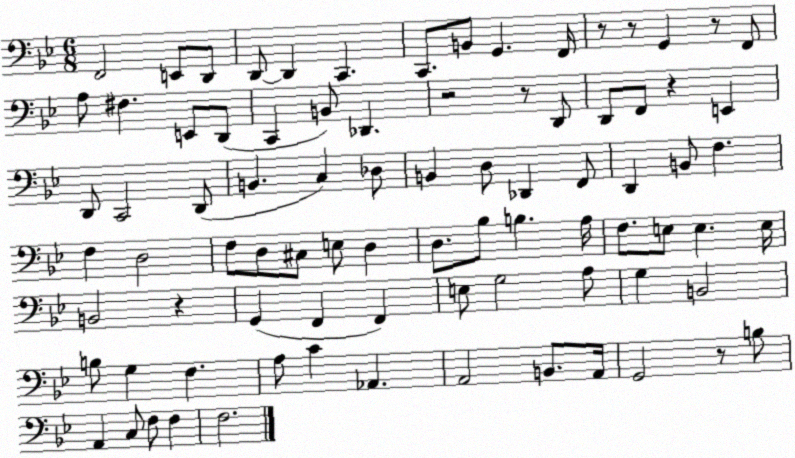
X:1
T:
M:6/8
L:1/8
K:Bb clef=bass
F,,4 =E,, D,, | D,,- D,,2 C,,3 | C,,3/2 =B,, G,,3 F,,/2 | z z G,,2 z F,, |
A, ^F,3 =E,, (D,, | C,,2 =B,,) _D,,3 | z4 z D,, | D,, F,, z2 =E,,2 |
D,, C,,4 (D,, | =B,,3 C,2) _D, | =B,,2 D, _D,,2 F,, | D,,2 =B,, F,3 |
F,2 D,4 | F, D, ^C, =E, D,2 | D,3/2 B, =B,3 A,/2 | F,3/2 =E, =E,3 =E,/2 |
=B,,4 z2 | (G,,2 F,,2 F,,2) | =E, G,4 A, | G,2 =B,,4 |
=B, G,2 F,3 | A, C2 _A,,3 | A,,4 =B,,3/2 A,,/2 | G,,4 z =B, |
A,,2 C, F, F,2 | F,6 |]